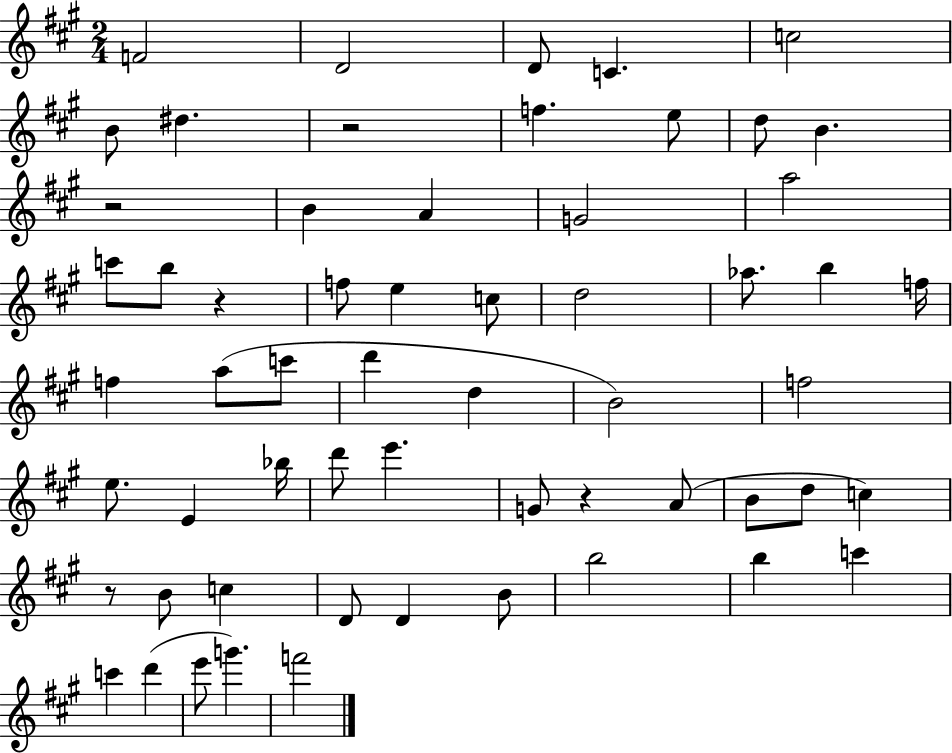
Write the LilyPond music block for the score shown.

{
  \clef treble
  \numericTimeSignature
  \time 2/4
  \key a \major
  f'2 | d'2 | d'8 c'4. | c''2 | \break b'8 dis''4. | r2 | f''4. e''8 | d''8 b'4. | \break r2 | b'4 a'4 | g'2 | a''2 | \break c'''8 b''8 r4 | f''8 e''4 c''8 | d''2 | aes''8. b''4 f''16 | \break f''4 a''8( c'''8 | d'''4 d''4 | b'2) | f''2 | \break e''8. e'4 bes''16 | d'''8 e'''4. | g'8 r4 a'8( | b'8 d''8 c''4) | \break r8 b'8 c''4 | d'8 d'4 b'8 | b''2 | b''4 c'''4 | \break c'''4 d'''4( | e'''8 g'''4.) | f'''2 | \bar "|."
}